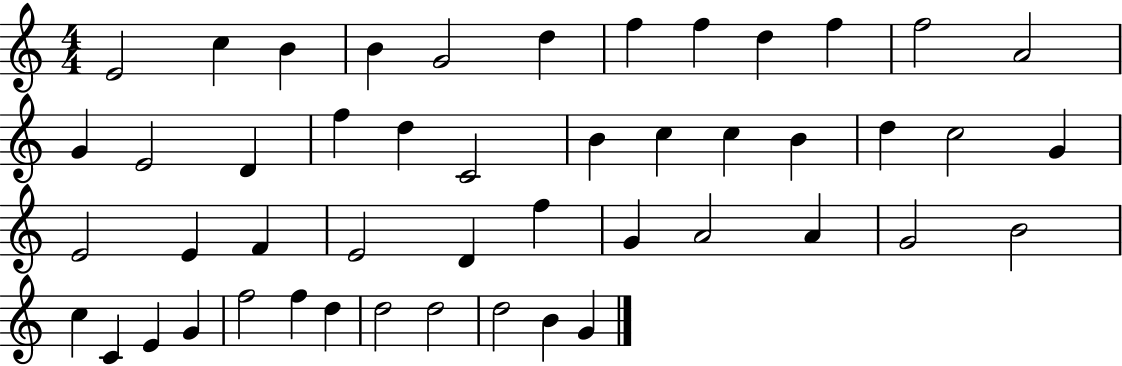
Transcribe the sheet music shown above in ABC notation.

X:1
T:
M:4/4
L:1/8
K:C
E4 c2 B2 | B2 G4 d2 | f2 f2 d2 f2 | f4 A4 |
G2 E4 D2 | f2 d2 C4 | B2 c2 c2 B2 | d2 c4 G2 |
E4 E2 F2 | E4 D2 f2 | G2 A4 A2 | G4 B4 |
c2 C2 E2 G2 | f4 f2 d2 | d4 d4 | d4 B2 G2 |]